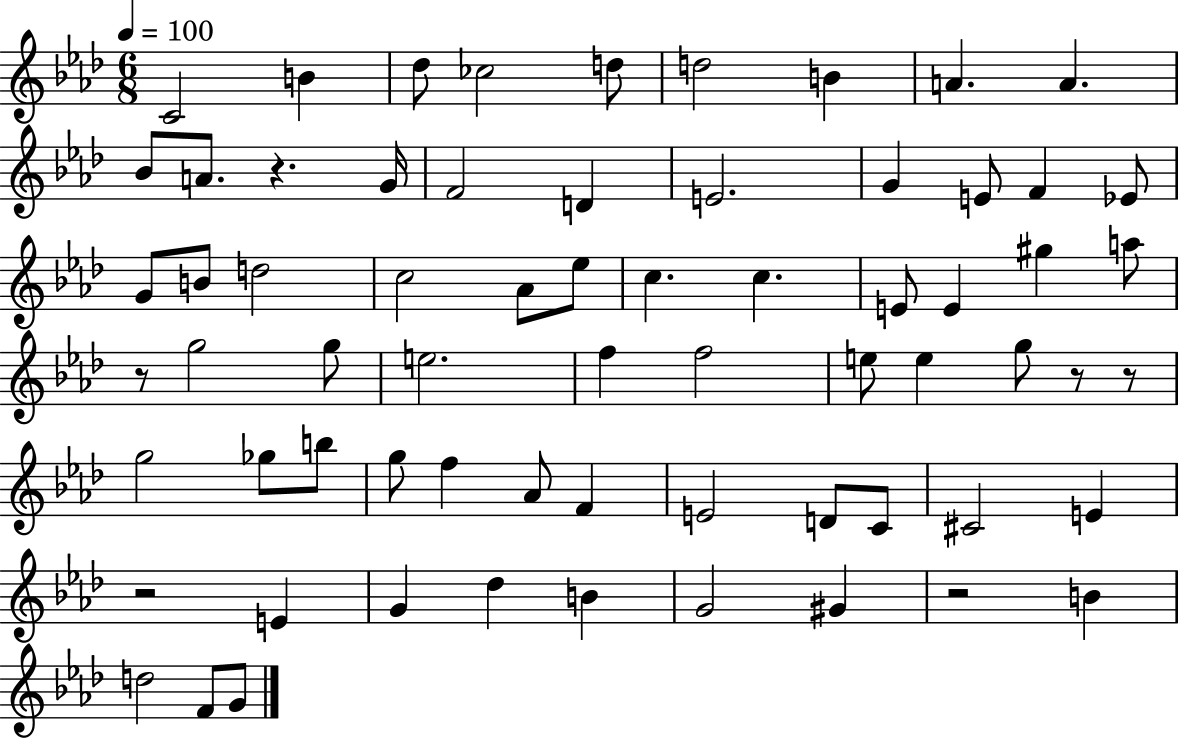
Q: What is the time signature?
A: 6/8